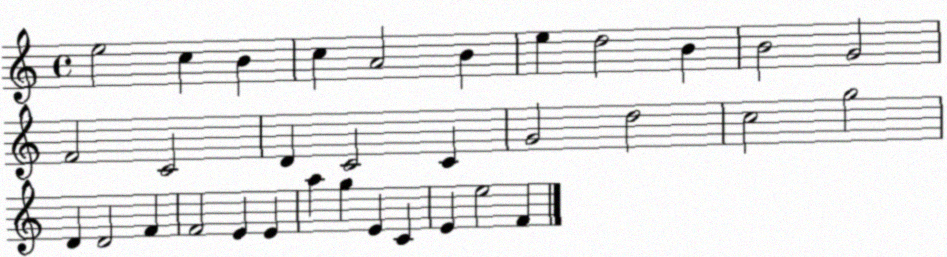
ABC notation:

X:1
T:
M:C
L:1/8
K:C
e4 c2 B2 | c2 A4 B2 | e2 d4 B2 | B4 G4 |
F4 C4 | D2 C4 C2 | G4 d4 | c4 g4 |
D2 D4 F2 | F4 E2 E2 | a2 g2 E2 C2 | E2 e4 F2 |]